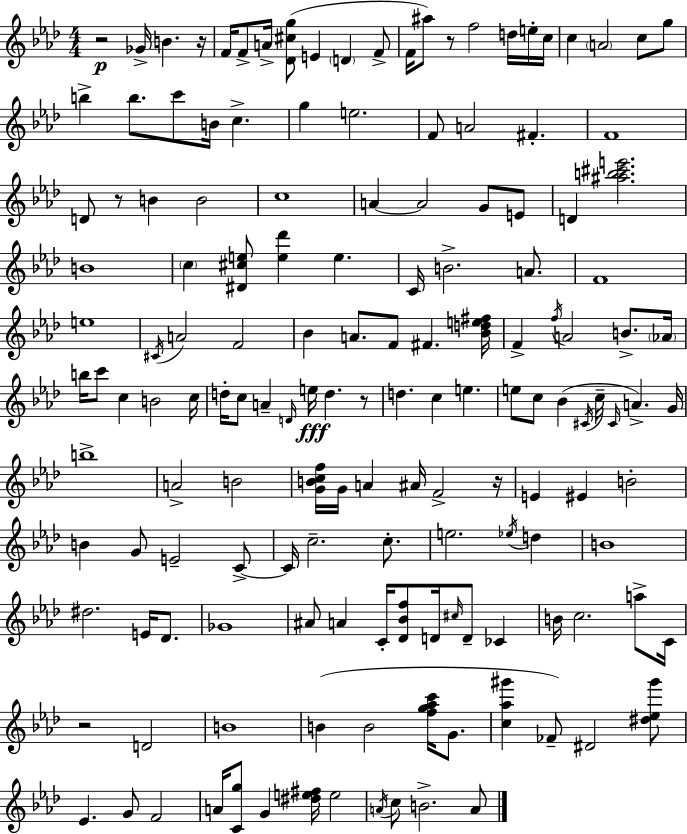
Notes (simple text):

R/h Gb4/s B4/q. R/s F4/s F4/e A4/s [Db4,C#5,G5]/e E4/q D4/q F4/e F4/s A#5/e R/e F5/h D5/s E5/s C5/s C5/q A4/h C5/e G5/e B5/q B5/e. C6/e B4/s C5/q. G5/q E5/h. F4/e A4/h F#4/q. F4/w D4/e R/e B4/q B4/h C5/w A4/q A4/h G4/e E4/e D4/q [A#5,B5,C#6,E6]/h. B4/w C5/q [D#4,C#5,E5]/e [E5,Db6]/q E5/q. C4/s B4/h. A4/e. F4/w E5/w {C#4/s} A4/h F4/h Bb4/q A4/e. F4/e F#4/q. [Bb4,D5,E5,F#5]/s F4/q {F5/s} A4/h B4/e. Ab4/s B5/s C6/e C5/q B4/h C5/s D5/s C5/e A4/q {D4/s} E5/s D5/q. R/e D5/q. C5/q E5/q. E5/e C5/e Bb4/q {C#4/s} C5/s {C#4/s} A4/q. G4/s B5/w A4/h B4/h [G4,B4,C5,F5]/s G4/s A4/q A#4/s F4/h R/s E4/q E#4/q B4/h B4/q G4/e E4/h C4/e C4/s C5/h. C5/e. E5/h. {Eb5/s} D5/q B4/w D#5/h. E4/s Db4/e. Gb4/w A#4/e A4/q C4/s [Db4,Bb4,F5]/e D4/s {C#5/s} D4/e Cb4/q B4/s C5/h. A5/e C4/s R/h D4/h B4/w B4/q B4/h [F5,G5,Ab5,C6]/s G4/e. [C5,Ab5,G#6]/q Fb4/e D#4/h [D#5,Eb5,G#6]/e Eb4/q. G4/e F4/h A4/s [C4,G5]/e G4/q [D#5,E5,F#5]/s E5/h {A4/s} C5/e B4/h. A4/e